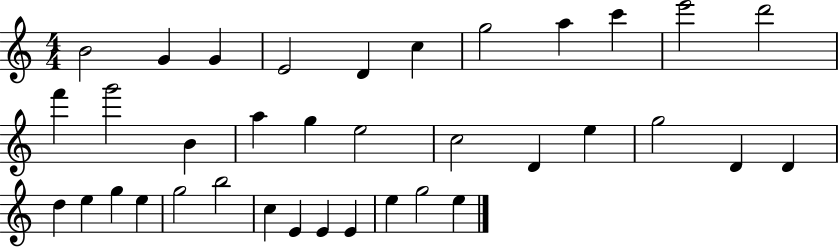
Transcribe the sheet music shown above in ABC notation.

X:1
T:
M:4/4
L:1/8
K:C
B4 G2 G2 | E4 D2 c2 | g4 a2 c'2 | e'4 d'4 |
f'2 g'4 B2 | a2 g2 e4 | c4 D2 e2 | g4 D2 D2 |
d2 e2 g2 e2 | g4 b4 | c2 E2 E2 E2 | e2 g4 e2 |]